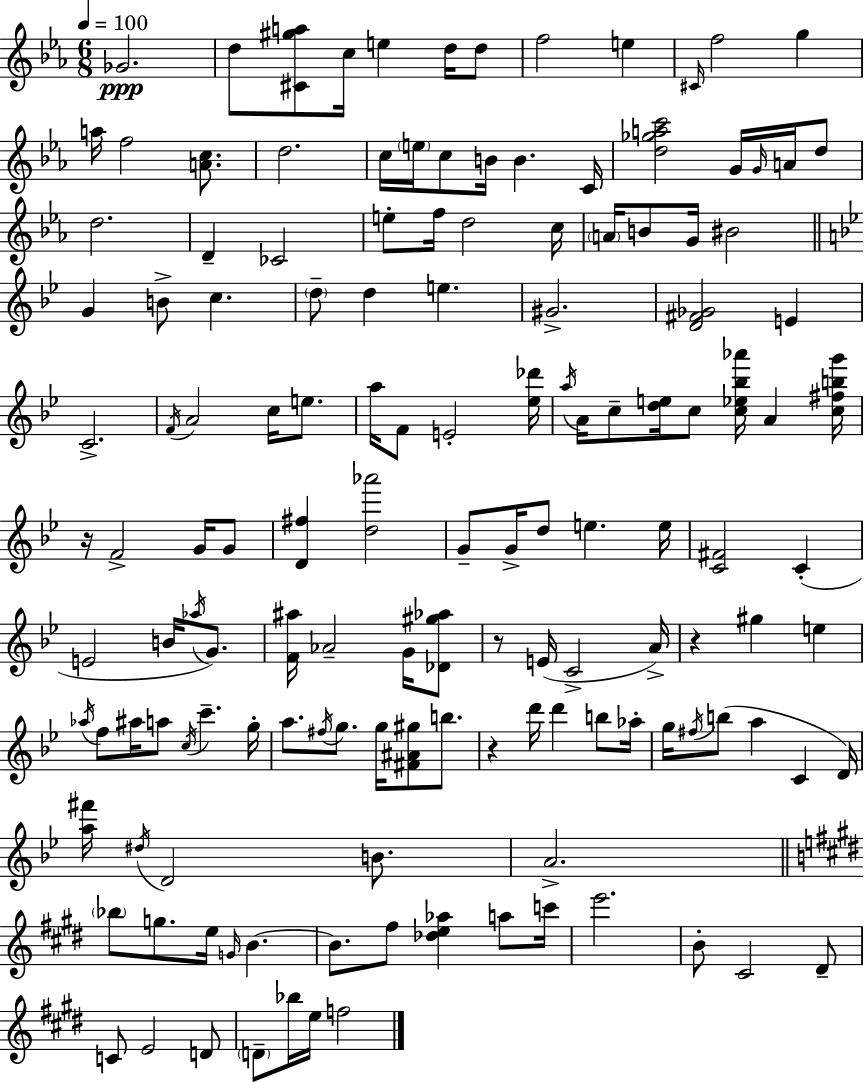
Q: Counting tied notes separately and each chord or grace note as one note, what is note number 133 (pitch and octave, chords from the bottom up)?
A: E4